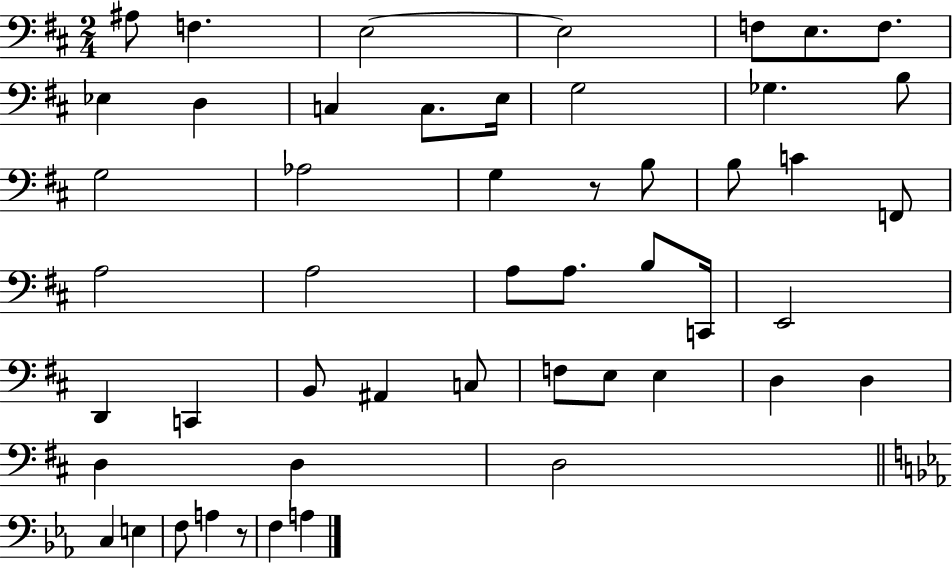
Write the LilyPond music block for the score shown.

{
  \clef bass
  \numericTimeSignature
  \time 2/4
  \key d \major
  ais8 f4. | e2~ | e2 | f8 e8. f8. | \break ees4 d4 | c4 c8. e16 | g2 | ges4. b8 | \break g2 | aes2 | g4 r8 b8 | b8 c'4 f,8 | \break a2 | a2 | a8 a8. b8 c,16 | e,2 | \break d,4 c,4 | b,8 ais,4 c8 | f8 e8 e4 | d4 d4 | \break d4 d4 | d2 | \bar "||" \break \key c \minor c4 e4 | f8 a4 r8 | f4 a4 | \bar "|."
}